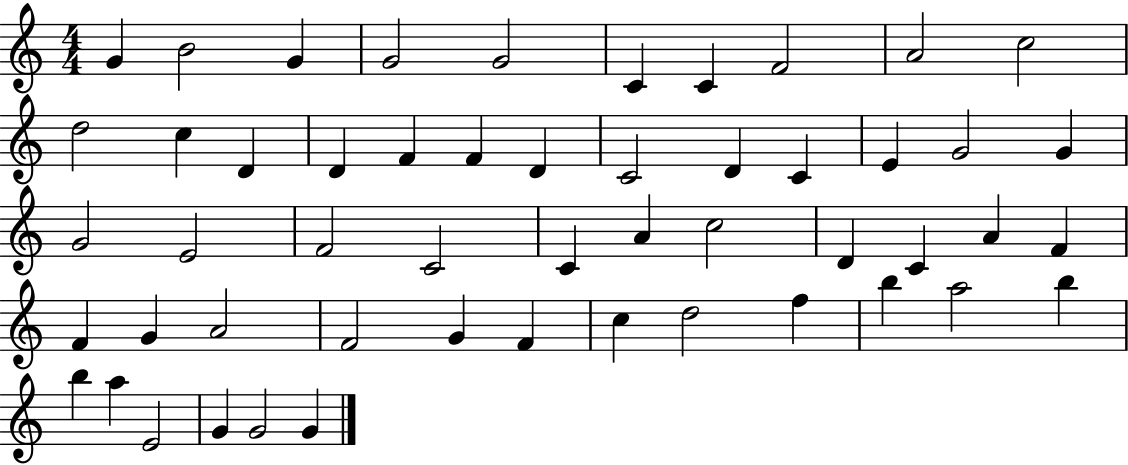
{
  \clef treble
  \numericTimeSignature
  \time 4/4
  \key c \major
  g'4 b'2 g'4 | g'2 g'2 | c'4 c'4 f'2 | a'2 c''2 | \break d''2 c''4 d'4 | d'4 f'4 f'4 d'4 | c'2 d'4 c'4 | e'4 g'2 g'4 | \break g'2 e'2 | f'2 c'2 | c'4 a'4 c''2 | d'4 c'4 a'4 f'4 | \break f'4 g'4 a'2 | f'2 g'4 f'4 | c''4 d''2 f''4 | b''4 a''2 b''4 | \break b''4 a''4 e'2 | g'4 g'2 g'4 | \bar "|."
}